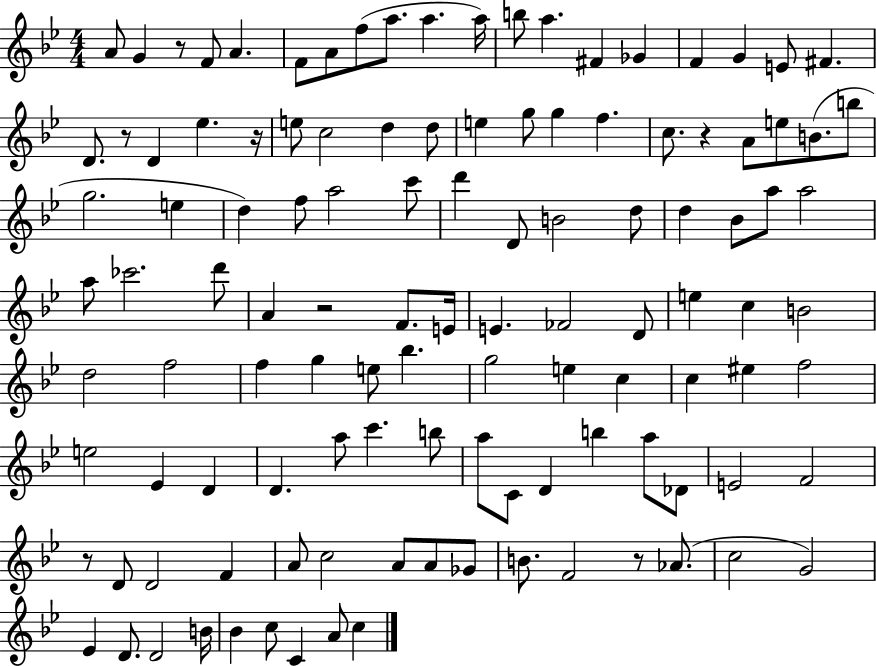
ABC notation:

X:1
T:
M:4/4
L:1/8
K:Bb
A G2 z F A3 | F A (f a3/2 a3 a/2) | =b a3 ^F2 _G2 | F2 G2 =E ^F3 |
D3/2 z D2 e3 z/2 | =e c4 d2 d | =e2 g g2 f3 | c3/2 z2 A =e (=B3/2 =b |
g6 =e2 | d2) f a4 c' | d'2 D =B4 d | d2 B a a4 |
a _c'6 d' | A2 z4 F3/2 =E/2 | =E3 _F4 D | =e2 c2 =B4 |
d4 f4 | f2 g2 =e b3 | g4 =e2 c2 | c2 ^e2 f4 |
=e4 _E2 D2 | D3 a c'3 =b | a C D2 =b2 a _D | =E4 F4 |
z D D4 F2 | A c4 A A _G | =B3/2 F4 z (_A3/2 | c4 G4) |
E2 D3/2 D4 =B/2 | B2 c C2 A c2 |]